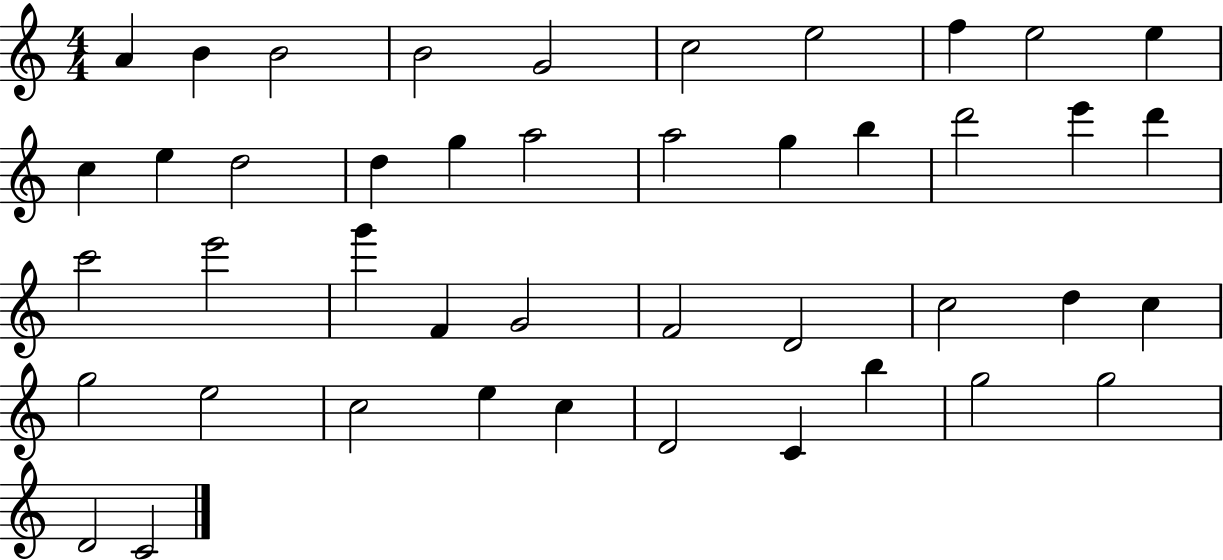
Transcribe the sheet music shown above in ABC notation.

X:1
T:
M:4/4
L:1/8
K:C
A2 B2 B4 | B4 G4 | c4 e4 | f2 e4 e2 |
c2 e2 d4 | d2 g2 a4 | a4 g2 b2 | d'4 e'2 d'2 |
c'4 e'4 | g'2 F2 G4 | F4 D4 | c4 d2 c2 |
g4 e4 | c4 e2 c2 | D4 C2 b2 | g4 g4 |
D4 C4 |]